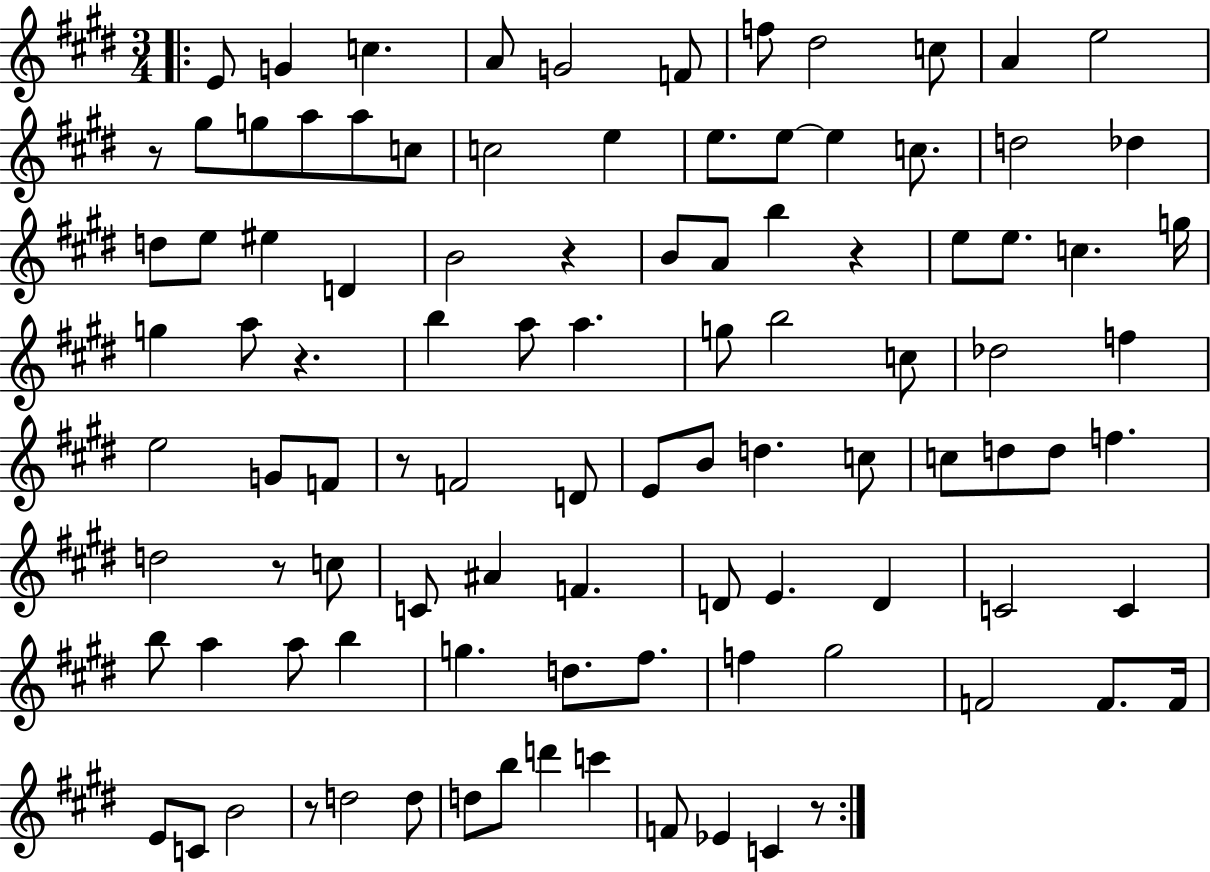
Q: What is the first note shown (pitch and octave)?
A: E4